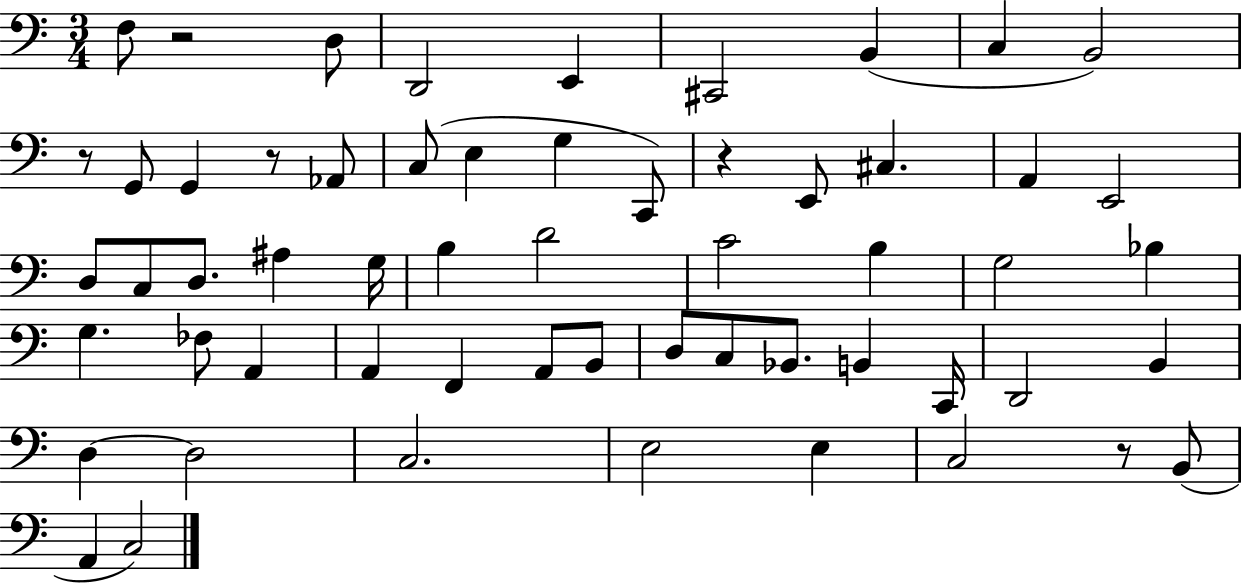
{
  \clef bass
  \numericTimeSignature
  \time 3/4
  \key c \major
  f8 r2 d8 | d,2 e,4 | cis,2 b,4( | c4 b,2) | \break r8 g,8 g,4 r8 aes,8 | c8( e4 g4 c,8) | r4 e,8 cis4. | a,4 e,2 | \break d8 c8 d8. ais4 g16 | b4 d'2 | c'2 b4 | g2 bes4 | \break g4. fes8 a,4 | a,4 f,4 a,8 b,8 | d8 c8 bes,8. b,4 c,16 | d,2 b,4 | \break d4~ d2 | c2. | e2 e4 | c2 r8 b,8( | \break a,4 c2) | \bar "|."
}